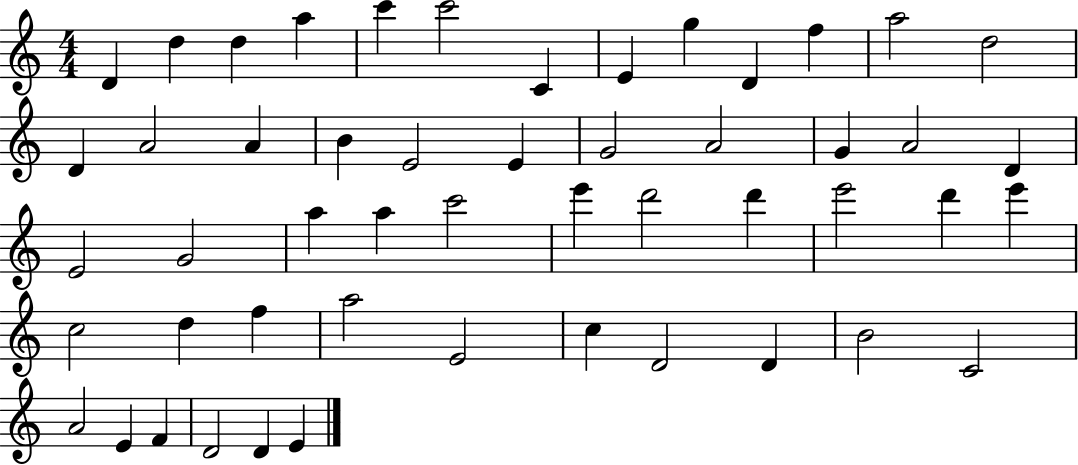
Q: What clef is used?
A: treble